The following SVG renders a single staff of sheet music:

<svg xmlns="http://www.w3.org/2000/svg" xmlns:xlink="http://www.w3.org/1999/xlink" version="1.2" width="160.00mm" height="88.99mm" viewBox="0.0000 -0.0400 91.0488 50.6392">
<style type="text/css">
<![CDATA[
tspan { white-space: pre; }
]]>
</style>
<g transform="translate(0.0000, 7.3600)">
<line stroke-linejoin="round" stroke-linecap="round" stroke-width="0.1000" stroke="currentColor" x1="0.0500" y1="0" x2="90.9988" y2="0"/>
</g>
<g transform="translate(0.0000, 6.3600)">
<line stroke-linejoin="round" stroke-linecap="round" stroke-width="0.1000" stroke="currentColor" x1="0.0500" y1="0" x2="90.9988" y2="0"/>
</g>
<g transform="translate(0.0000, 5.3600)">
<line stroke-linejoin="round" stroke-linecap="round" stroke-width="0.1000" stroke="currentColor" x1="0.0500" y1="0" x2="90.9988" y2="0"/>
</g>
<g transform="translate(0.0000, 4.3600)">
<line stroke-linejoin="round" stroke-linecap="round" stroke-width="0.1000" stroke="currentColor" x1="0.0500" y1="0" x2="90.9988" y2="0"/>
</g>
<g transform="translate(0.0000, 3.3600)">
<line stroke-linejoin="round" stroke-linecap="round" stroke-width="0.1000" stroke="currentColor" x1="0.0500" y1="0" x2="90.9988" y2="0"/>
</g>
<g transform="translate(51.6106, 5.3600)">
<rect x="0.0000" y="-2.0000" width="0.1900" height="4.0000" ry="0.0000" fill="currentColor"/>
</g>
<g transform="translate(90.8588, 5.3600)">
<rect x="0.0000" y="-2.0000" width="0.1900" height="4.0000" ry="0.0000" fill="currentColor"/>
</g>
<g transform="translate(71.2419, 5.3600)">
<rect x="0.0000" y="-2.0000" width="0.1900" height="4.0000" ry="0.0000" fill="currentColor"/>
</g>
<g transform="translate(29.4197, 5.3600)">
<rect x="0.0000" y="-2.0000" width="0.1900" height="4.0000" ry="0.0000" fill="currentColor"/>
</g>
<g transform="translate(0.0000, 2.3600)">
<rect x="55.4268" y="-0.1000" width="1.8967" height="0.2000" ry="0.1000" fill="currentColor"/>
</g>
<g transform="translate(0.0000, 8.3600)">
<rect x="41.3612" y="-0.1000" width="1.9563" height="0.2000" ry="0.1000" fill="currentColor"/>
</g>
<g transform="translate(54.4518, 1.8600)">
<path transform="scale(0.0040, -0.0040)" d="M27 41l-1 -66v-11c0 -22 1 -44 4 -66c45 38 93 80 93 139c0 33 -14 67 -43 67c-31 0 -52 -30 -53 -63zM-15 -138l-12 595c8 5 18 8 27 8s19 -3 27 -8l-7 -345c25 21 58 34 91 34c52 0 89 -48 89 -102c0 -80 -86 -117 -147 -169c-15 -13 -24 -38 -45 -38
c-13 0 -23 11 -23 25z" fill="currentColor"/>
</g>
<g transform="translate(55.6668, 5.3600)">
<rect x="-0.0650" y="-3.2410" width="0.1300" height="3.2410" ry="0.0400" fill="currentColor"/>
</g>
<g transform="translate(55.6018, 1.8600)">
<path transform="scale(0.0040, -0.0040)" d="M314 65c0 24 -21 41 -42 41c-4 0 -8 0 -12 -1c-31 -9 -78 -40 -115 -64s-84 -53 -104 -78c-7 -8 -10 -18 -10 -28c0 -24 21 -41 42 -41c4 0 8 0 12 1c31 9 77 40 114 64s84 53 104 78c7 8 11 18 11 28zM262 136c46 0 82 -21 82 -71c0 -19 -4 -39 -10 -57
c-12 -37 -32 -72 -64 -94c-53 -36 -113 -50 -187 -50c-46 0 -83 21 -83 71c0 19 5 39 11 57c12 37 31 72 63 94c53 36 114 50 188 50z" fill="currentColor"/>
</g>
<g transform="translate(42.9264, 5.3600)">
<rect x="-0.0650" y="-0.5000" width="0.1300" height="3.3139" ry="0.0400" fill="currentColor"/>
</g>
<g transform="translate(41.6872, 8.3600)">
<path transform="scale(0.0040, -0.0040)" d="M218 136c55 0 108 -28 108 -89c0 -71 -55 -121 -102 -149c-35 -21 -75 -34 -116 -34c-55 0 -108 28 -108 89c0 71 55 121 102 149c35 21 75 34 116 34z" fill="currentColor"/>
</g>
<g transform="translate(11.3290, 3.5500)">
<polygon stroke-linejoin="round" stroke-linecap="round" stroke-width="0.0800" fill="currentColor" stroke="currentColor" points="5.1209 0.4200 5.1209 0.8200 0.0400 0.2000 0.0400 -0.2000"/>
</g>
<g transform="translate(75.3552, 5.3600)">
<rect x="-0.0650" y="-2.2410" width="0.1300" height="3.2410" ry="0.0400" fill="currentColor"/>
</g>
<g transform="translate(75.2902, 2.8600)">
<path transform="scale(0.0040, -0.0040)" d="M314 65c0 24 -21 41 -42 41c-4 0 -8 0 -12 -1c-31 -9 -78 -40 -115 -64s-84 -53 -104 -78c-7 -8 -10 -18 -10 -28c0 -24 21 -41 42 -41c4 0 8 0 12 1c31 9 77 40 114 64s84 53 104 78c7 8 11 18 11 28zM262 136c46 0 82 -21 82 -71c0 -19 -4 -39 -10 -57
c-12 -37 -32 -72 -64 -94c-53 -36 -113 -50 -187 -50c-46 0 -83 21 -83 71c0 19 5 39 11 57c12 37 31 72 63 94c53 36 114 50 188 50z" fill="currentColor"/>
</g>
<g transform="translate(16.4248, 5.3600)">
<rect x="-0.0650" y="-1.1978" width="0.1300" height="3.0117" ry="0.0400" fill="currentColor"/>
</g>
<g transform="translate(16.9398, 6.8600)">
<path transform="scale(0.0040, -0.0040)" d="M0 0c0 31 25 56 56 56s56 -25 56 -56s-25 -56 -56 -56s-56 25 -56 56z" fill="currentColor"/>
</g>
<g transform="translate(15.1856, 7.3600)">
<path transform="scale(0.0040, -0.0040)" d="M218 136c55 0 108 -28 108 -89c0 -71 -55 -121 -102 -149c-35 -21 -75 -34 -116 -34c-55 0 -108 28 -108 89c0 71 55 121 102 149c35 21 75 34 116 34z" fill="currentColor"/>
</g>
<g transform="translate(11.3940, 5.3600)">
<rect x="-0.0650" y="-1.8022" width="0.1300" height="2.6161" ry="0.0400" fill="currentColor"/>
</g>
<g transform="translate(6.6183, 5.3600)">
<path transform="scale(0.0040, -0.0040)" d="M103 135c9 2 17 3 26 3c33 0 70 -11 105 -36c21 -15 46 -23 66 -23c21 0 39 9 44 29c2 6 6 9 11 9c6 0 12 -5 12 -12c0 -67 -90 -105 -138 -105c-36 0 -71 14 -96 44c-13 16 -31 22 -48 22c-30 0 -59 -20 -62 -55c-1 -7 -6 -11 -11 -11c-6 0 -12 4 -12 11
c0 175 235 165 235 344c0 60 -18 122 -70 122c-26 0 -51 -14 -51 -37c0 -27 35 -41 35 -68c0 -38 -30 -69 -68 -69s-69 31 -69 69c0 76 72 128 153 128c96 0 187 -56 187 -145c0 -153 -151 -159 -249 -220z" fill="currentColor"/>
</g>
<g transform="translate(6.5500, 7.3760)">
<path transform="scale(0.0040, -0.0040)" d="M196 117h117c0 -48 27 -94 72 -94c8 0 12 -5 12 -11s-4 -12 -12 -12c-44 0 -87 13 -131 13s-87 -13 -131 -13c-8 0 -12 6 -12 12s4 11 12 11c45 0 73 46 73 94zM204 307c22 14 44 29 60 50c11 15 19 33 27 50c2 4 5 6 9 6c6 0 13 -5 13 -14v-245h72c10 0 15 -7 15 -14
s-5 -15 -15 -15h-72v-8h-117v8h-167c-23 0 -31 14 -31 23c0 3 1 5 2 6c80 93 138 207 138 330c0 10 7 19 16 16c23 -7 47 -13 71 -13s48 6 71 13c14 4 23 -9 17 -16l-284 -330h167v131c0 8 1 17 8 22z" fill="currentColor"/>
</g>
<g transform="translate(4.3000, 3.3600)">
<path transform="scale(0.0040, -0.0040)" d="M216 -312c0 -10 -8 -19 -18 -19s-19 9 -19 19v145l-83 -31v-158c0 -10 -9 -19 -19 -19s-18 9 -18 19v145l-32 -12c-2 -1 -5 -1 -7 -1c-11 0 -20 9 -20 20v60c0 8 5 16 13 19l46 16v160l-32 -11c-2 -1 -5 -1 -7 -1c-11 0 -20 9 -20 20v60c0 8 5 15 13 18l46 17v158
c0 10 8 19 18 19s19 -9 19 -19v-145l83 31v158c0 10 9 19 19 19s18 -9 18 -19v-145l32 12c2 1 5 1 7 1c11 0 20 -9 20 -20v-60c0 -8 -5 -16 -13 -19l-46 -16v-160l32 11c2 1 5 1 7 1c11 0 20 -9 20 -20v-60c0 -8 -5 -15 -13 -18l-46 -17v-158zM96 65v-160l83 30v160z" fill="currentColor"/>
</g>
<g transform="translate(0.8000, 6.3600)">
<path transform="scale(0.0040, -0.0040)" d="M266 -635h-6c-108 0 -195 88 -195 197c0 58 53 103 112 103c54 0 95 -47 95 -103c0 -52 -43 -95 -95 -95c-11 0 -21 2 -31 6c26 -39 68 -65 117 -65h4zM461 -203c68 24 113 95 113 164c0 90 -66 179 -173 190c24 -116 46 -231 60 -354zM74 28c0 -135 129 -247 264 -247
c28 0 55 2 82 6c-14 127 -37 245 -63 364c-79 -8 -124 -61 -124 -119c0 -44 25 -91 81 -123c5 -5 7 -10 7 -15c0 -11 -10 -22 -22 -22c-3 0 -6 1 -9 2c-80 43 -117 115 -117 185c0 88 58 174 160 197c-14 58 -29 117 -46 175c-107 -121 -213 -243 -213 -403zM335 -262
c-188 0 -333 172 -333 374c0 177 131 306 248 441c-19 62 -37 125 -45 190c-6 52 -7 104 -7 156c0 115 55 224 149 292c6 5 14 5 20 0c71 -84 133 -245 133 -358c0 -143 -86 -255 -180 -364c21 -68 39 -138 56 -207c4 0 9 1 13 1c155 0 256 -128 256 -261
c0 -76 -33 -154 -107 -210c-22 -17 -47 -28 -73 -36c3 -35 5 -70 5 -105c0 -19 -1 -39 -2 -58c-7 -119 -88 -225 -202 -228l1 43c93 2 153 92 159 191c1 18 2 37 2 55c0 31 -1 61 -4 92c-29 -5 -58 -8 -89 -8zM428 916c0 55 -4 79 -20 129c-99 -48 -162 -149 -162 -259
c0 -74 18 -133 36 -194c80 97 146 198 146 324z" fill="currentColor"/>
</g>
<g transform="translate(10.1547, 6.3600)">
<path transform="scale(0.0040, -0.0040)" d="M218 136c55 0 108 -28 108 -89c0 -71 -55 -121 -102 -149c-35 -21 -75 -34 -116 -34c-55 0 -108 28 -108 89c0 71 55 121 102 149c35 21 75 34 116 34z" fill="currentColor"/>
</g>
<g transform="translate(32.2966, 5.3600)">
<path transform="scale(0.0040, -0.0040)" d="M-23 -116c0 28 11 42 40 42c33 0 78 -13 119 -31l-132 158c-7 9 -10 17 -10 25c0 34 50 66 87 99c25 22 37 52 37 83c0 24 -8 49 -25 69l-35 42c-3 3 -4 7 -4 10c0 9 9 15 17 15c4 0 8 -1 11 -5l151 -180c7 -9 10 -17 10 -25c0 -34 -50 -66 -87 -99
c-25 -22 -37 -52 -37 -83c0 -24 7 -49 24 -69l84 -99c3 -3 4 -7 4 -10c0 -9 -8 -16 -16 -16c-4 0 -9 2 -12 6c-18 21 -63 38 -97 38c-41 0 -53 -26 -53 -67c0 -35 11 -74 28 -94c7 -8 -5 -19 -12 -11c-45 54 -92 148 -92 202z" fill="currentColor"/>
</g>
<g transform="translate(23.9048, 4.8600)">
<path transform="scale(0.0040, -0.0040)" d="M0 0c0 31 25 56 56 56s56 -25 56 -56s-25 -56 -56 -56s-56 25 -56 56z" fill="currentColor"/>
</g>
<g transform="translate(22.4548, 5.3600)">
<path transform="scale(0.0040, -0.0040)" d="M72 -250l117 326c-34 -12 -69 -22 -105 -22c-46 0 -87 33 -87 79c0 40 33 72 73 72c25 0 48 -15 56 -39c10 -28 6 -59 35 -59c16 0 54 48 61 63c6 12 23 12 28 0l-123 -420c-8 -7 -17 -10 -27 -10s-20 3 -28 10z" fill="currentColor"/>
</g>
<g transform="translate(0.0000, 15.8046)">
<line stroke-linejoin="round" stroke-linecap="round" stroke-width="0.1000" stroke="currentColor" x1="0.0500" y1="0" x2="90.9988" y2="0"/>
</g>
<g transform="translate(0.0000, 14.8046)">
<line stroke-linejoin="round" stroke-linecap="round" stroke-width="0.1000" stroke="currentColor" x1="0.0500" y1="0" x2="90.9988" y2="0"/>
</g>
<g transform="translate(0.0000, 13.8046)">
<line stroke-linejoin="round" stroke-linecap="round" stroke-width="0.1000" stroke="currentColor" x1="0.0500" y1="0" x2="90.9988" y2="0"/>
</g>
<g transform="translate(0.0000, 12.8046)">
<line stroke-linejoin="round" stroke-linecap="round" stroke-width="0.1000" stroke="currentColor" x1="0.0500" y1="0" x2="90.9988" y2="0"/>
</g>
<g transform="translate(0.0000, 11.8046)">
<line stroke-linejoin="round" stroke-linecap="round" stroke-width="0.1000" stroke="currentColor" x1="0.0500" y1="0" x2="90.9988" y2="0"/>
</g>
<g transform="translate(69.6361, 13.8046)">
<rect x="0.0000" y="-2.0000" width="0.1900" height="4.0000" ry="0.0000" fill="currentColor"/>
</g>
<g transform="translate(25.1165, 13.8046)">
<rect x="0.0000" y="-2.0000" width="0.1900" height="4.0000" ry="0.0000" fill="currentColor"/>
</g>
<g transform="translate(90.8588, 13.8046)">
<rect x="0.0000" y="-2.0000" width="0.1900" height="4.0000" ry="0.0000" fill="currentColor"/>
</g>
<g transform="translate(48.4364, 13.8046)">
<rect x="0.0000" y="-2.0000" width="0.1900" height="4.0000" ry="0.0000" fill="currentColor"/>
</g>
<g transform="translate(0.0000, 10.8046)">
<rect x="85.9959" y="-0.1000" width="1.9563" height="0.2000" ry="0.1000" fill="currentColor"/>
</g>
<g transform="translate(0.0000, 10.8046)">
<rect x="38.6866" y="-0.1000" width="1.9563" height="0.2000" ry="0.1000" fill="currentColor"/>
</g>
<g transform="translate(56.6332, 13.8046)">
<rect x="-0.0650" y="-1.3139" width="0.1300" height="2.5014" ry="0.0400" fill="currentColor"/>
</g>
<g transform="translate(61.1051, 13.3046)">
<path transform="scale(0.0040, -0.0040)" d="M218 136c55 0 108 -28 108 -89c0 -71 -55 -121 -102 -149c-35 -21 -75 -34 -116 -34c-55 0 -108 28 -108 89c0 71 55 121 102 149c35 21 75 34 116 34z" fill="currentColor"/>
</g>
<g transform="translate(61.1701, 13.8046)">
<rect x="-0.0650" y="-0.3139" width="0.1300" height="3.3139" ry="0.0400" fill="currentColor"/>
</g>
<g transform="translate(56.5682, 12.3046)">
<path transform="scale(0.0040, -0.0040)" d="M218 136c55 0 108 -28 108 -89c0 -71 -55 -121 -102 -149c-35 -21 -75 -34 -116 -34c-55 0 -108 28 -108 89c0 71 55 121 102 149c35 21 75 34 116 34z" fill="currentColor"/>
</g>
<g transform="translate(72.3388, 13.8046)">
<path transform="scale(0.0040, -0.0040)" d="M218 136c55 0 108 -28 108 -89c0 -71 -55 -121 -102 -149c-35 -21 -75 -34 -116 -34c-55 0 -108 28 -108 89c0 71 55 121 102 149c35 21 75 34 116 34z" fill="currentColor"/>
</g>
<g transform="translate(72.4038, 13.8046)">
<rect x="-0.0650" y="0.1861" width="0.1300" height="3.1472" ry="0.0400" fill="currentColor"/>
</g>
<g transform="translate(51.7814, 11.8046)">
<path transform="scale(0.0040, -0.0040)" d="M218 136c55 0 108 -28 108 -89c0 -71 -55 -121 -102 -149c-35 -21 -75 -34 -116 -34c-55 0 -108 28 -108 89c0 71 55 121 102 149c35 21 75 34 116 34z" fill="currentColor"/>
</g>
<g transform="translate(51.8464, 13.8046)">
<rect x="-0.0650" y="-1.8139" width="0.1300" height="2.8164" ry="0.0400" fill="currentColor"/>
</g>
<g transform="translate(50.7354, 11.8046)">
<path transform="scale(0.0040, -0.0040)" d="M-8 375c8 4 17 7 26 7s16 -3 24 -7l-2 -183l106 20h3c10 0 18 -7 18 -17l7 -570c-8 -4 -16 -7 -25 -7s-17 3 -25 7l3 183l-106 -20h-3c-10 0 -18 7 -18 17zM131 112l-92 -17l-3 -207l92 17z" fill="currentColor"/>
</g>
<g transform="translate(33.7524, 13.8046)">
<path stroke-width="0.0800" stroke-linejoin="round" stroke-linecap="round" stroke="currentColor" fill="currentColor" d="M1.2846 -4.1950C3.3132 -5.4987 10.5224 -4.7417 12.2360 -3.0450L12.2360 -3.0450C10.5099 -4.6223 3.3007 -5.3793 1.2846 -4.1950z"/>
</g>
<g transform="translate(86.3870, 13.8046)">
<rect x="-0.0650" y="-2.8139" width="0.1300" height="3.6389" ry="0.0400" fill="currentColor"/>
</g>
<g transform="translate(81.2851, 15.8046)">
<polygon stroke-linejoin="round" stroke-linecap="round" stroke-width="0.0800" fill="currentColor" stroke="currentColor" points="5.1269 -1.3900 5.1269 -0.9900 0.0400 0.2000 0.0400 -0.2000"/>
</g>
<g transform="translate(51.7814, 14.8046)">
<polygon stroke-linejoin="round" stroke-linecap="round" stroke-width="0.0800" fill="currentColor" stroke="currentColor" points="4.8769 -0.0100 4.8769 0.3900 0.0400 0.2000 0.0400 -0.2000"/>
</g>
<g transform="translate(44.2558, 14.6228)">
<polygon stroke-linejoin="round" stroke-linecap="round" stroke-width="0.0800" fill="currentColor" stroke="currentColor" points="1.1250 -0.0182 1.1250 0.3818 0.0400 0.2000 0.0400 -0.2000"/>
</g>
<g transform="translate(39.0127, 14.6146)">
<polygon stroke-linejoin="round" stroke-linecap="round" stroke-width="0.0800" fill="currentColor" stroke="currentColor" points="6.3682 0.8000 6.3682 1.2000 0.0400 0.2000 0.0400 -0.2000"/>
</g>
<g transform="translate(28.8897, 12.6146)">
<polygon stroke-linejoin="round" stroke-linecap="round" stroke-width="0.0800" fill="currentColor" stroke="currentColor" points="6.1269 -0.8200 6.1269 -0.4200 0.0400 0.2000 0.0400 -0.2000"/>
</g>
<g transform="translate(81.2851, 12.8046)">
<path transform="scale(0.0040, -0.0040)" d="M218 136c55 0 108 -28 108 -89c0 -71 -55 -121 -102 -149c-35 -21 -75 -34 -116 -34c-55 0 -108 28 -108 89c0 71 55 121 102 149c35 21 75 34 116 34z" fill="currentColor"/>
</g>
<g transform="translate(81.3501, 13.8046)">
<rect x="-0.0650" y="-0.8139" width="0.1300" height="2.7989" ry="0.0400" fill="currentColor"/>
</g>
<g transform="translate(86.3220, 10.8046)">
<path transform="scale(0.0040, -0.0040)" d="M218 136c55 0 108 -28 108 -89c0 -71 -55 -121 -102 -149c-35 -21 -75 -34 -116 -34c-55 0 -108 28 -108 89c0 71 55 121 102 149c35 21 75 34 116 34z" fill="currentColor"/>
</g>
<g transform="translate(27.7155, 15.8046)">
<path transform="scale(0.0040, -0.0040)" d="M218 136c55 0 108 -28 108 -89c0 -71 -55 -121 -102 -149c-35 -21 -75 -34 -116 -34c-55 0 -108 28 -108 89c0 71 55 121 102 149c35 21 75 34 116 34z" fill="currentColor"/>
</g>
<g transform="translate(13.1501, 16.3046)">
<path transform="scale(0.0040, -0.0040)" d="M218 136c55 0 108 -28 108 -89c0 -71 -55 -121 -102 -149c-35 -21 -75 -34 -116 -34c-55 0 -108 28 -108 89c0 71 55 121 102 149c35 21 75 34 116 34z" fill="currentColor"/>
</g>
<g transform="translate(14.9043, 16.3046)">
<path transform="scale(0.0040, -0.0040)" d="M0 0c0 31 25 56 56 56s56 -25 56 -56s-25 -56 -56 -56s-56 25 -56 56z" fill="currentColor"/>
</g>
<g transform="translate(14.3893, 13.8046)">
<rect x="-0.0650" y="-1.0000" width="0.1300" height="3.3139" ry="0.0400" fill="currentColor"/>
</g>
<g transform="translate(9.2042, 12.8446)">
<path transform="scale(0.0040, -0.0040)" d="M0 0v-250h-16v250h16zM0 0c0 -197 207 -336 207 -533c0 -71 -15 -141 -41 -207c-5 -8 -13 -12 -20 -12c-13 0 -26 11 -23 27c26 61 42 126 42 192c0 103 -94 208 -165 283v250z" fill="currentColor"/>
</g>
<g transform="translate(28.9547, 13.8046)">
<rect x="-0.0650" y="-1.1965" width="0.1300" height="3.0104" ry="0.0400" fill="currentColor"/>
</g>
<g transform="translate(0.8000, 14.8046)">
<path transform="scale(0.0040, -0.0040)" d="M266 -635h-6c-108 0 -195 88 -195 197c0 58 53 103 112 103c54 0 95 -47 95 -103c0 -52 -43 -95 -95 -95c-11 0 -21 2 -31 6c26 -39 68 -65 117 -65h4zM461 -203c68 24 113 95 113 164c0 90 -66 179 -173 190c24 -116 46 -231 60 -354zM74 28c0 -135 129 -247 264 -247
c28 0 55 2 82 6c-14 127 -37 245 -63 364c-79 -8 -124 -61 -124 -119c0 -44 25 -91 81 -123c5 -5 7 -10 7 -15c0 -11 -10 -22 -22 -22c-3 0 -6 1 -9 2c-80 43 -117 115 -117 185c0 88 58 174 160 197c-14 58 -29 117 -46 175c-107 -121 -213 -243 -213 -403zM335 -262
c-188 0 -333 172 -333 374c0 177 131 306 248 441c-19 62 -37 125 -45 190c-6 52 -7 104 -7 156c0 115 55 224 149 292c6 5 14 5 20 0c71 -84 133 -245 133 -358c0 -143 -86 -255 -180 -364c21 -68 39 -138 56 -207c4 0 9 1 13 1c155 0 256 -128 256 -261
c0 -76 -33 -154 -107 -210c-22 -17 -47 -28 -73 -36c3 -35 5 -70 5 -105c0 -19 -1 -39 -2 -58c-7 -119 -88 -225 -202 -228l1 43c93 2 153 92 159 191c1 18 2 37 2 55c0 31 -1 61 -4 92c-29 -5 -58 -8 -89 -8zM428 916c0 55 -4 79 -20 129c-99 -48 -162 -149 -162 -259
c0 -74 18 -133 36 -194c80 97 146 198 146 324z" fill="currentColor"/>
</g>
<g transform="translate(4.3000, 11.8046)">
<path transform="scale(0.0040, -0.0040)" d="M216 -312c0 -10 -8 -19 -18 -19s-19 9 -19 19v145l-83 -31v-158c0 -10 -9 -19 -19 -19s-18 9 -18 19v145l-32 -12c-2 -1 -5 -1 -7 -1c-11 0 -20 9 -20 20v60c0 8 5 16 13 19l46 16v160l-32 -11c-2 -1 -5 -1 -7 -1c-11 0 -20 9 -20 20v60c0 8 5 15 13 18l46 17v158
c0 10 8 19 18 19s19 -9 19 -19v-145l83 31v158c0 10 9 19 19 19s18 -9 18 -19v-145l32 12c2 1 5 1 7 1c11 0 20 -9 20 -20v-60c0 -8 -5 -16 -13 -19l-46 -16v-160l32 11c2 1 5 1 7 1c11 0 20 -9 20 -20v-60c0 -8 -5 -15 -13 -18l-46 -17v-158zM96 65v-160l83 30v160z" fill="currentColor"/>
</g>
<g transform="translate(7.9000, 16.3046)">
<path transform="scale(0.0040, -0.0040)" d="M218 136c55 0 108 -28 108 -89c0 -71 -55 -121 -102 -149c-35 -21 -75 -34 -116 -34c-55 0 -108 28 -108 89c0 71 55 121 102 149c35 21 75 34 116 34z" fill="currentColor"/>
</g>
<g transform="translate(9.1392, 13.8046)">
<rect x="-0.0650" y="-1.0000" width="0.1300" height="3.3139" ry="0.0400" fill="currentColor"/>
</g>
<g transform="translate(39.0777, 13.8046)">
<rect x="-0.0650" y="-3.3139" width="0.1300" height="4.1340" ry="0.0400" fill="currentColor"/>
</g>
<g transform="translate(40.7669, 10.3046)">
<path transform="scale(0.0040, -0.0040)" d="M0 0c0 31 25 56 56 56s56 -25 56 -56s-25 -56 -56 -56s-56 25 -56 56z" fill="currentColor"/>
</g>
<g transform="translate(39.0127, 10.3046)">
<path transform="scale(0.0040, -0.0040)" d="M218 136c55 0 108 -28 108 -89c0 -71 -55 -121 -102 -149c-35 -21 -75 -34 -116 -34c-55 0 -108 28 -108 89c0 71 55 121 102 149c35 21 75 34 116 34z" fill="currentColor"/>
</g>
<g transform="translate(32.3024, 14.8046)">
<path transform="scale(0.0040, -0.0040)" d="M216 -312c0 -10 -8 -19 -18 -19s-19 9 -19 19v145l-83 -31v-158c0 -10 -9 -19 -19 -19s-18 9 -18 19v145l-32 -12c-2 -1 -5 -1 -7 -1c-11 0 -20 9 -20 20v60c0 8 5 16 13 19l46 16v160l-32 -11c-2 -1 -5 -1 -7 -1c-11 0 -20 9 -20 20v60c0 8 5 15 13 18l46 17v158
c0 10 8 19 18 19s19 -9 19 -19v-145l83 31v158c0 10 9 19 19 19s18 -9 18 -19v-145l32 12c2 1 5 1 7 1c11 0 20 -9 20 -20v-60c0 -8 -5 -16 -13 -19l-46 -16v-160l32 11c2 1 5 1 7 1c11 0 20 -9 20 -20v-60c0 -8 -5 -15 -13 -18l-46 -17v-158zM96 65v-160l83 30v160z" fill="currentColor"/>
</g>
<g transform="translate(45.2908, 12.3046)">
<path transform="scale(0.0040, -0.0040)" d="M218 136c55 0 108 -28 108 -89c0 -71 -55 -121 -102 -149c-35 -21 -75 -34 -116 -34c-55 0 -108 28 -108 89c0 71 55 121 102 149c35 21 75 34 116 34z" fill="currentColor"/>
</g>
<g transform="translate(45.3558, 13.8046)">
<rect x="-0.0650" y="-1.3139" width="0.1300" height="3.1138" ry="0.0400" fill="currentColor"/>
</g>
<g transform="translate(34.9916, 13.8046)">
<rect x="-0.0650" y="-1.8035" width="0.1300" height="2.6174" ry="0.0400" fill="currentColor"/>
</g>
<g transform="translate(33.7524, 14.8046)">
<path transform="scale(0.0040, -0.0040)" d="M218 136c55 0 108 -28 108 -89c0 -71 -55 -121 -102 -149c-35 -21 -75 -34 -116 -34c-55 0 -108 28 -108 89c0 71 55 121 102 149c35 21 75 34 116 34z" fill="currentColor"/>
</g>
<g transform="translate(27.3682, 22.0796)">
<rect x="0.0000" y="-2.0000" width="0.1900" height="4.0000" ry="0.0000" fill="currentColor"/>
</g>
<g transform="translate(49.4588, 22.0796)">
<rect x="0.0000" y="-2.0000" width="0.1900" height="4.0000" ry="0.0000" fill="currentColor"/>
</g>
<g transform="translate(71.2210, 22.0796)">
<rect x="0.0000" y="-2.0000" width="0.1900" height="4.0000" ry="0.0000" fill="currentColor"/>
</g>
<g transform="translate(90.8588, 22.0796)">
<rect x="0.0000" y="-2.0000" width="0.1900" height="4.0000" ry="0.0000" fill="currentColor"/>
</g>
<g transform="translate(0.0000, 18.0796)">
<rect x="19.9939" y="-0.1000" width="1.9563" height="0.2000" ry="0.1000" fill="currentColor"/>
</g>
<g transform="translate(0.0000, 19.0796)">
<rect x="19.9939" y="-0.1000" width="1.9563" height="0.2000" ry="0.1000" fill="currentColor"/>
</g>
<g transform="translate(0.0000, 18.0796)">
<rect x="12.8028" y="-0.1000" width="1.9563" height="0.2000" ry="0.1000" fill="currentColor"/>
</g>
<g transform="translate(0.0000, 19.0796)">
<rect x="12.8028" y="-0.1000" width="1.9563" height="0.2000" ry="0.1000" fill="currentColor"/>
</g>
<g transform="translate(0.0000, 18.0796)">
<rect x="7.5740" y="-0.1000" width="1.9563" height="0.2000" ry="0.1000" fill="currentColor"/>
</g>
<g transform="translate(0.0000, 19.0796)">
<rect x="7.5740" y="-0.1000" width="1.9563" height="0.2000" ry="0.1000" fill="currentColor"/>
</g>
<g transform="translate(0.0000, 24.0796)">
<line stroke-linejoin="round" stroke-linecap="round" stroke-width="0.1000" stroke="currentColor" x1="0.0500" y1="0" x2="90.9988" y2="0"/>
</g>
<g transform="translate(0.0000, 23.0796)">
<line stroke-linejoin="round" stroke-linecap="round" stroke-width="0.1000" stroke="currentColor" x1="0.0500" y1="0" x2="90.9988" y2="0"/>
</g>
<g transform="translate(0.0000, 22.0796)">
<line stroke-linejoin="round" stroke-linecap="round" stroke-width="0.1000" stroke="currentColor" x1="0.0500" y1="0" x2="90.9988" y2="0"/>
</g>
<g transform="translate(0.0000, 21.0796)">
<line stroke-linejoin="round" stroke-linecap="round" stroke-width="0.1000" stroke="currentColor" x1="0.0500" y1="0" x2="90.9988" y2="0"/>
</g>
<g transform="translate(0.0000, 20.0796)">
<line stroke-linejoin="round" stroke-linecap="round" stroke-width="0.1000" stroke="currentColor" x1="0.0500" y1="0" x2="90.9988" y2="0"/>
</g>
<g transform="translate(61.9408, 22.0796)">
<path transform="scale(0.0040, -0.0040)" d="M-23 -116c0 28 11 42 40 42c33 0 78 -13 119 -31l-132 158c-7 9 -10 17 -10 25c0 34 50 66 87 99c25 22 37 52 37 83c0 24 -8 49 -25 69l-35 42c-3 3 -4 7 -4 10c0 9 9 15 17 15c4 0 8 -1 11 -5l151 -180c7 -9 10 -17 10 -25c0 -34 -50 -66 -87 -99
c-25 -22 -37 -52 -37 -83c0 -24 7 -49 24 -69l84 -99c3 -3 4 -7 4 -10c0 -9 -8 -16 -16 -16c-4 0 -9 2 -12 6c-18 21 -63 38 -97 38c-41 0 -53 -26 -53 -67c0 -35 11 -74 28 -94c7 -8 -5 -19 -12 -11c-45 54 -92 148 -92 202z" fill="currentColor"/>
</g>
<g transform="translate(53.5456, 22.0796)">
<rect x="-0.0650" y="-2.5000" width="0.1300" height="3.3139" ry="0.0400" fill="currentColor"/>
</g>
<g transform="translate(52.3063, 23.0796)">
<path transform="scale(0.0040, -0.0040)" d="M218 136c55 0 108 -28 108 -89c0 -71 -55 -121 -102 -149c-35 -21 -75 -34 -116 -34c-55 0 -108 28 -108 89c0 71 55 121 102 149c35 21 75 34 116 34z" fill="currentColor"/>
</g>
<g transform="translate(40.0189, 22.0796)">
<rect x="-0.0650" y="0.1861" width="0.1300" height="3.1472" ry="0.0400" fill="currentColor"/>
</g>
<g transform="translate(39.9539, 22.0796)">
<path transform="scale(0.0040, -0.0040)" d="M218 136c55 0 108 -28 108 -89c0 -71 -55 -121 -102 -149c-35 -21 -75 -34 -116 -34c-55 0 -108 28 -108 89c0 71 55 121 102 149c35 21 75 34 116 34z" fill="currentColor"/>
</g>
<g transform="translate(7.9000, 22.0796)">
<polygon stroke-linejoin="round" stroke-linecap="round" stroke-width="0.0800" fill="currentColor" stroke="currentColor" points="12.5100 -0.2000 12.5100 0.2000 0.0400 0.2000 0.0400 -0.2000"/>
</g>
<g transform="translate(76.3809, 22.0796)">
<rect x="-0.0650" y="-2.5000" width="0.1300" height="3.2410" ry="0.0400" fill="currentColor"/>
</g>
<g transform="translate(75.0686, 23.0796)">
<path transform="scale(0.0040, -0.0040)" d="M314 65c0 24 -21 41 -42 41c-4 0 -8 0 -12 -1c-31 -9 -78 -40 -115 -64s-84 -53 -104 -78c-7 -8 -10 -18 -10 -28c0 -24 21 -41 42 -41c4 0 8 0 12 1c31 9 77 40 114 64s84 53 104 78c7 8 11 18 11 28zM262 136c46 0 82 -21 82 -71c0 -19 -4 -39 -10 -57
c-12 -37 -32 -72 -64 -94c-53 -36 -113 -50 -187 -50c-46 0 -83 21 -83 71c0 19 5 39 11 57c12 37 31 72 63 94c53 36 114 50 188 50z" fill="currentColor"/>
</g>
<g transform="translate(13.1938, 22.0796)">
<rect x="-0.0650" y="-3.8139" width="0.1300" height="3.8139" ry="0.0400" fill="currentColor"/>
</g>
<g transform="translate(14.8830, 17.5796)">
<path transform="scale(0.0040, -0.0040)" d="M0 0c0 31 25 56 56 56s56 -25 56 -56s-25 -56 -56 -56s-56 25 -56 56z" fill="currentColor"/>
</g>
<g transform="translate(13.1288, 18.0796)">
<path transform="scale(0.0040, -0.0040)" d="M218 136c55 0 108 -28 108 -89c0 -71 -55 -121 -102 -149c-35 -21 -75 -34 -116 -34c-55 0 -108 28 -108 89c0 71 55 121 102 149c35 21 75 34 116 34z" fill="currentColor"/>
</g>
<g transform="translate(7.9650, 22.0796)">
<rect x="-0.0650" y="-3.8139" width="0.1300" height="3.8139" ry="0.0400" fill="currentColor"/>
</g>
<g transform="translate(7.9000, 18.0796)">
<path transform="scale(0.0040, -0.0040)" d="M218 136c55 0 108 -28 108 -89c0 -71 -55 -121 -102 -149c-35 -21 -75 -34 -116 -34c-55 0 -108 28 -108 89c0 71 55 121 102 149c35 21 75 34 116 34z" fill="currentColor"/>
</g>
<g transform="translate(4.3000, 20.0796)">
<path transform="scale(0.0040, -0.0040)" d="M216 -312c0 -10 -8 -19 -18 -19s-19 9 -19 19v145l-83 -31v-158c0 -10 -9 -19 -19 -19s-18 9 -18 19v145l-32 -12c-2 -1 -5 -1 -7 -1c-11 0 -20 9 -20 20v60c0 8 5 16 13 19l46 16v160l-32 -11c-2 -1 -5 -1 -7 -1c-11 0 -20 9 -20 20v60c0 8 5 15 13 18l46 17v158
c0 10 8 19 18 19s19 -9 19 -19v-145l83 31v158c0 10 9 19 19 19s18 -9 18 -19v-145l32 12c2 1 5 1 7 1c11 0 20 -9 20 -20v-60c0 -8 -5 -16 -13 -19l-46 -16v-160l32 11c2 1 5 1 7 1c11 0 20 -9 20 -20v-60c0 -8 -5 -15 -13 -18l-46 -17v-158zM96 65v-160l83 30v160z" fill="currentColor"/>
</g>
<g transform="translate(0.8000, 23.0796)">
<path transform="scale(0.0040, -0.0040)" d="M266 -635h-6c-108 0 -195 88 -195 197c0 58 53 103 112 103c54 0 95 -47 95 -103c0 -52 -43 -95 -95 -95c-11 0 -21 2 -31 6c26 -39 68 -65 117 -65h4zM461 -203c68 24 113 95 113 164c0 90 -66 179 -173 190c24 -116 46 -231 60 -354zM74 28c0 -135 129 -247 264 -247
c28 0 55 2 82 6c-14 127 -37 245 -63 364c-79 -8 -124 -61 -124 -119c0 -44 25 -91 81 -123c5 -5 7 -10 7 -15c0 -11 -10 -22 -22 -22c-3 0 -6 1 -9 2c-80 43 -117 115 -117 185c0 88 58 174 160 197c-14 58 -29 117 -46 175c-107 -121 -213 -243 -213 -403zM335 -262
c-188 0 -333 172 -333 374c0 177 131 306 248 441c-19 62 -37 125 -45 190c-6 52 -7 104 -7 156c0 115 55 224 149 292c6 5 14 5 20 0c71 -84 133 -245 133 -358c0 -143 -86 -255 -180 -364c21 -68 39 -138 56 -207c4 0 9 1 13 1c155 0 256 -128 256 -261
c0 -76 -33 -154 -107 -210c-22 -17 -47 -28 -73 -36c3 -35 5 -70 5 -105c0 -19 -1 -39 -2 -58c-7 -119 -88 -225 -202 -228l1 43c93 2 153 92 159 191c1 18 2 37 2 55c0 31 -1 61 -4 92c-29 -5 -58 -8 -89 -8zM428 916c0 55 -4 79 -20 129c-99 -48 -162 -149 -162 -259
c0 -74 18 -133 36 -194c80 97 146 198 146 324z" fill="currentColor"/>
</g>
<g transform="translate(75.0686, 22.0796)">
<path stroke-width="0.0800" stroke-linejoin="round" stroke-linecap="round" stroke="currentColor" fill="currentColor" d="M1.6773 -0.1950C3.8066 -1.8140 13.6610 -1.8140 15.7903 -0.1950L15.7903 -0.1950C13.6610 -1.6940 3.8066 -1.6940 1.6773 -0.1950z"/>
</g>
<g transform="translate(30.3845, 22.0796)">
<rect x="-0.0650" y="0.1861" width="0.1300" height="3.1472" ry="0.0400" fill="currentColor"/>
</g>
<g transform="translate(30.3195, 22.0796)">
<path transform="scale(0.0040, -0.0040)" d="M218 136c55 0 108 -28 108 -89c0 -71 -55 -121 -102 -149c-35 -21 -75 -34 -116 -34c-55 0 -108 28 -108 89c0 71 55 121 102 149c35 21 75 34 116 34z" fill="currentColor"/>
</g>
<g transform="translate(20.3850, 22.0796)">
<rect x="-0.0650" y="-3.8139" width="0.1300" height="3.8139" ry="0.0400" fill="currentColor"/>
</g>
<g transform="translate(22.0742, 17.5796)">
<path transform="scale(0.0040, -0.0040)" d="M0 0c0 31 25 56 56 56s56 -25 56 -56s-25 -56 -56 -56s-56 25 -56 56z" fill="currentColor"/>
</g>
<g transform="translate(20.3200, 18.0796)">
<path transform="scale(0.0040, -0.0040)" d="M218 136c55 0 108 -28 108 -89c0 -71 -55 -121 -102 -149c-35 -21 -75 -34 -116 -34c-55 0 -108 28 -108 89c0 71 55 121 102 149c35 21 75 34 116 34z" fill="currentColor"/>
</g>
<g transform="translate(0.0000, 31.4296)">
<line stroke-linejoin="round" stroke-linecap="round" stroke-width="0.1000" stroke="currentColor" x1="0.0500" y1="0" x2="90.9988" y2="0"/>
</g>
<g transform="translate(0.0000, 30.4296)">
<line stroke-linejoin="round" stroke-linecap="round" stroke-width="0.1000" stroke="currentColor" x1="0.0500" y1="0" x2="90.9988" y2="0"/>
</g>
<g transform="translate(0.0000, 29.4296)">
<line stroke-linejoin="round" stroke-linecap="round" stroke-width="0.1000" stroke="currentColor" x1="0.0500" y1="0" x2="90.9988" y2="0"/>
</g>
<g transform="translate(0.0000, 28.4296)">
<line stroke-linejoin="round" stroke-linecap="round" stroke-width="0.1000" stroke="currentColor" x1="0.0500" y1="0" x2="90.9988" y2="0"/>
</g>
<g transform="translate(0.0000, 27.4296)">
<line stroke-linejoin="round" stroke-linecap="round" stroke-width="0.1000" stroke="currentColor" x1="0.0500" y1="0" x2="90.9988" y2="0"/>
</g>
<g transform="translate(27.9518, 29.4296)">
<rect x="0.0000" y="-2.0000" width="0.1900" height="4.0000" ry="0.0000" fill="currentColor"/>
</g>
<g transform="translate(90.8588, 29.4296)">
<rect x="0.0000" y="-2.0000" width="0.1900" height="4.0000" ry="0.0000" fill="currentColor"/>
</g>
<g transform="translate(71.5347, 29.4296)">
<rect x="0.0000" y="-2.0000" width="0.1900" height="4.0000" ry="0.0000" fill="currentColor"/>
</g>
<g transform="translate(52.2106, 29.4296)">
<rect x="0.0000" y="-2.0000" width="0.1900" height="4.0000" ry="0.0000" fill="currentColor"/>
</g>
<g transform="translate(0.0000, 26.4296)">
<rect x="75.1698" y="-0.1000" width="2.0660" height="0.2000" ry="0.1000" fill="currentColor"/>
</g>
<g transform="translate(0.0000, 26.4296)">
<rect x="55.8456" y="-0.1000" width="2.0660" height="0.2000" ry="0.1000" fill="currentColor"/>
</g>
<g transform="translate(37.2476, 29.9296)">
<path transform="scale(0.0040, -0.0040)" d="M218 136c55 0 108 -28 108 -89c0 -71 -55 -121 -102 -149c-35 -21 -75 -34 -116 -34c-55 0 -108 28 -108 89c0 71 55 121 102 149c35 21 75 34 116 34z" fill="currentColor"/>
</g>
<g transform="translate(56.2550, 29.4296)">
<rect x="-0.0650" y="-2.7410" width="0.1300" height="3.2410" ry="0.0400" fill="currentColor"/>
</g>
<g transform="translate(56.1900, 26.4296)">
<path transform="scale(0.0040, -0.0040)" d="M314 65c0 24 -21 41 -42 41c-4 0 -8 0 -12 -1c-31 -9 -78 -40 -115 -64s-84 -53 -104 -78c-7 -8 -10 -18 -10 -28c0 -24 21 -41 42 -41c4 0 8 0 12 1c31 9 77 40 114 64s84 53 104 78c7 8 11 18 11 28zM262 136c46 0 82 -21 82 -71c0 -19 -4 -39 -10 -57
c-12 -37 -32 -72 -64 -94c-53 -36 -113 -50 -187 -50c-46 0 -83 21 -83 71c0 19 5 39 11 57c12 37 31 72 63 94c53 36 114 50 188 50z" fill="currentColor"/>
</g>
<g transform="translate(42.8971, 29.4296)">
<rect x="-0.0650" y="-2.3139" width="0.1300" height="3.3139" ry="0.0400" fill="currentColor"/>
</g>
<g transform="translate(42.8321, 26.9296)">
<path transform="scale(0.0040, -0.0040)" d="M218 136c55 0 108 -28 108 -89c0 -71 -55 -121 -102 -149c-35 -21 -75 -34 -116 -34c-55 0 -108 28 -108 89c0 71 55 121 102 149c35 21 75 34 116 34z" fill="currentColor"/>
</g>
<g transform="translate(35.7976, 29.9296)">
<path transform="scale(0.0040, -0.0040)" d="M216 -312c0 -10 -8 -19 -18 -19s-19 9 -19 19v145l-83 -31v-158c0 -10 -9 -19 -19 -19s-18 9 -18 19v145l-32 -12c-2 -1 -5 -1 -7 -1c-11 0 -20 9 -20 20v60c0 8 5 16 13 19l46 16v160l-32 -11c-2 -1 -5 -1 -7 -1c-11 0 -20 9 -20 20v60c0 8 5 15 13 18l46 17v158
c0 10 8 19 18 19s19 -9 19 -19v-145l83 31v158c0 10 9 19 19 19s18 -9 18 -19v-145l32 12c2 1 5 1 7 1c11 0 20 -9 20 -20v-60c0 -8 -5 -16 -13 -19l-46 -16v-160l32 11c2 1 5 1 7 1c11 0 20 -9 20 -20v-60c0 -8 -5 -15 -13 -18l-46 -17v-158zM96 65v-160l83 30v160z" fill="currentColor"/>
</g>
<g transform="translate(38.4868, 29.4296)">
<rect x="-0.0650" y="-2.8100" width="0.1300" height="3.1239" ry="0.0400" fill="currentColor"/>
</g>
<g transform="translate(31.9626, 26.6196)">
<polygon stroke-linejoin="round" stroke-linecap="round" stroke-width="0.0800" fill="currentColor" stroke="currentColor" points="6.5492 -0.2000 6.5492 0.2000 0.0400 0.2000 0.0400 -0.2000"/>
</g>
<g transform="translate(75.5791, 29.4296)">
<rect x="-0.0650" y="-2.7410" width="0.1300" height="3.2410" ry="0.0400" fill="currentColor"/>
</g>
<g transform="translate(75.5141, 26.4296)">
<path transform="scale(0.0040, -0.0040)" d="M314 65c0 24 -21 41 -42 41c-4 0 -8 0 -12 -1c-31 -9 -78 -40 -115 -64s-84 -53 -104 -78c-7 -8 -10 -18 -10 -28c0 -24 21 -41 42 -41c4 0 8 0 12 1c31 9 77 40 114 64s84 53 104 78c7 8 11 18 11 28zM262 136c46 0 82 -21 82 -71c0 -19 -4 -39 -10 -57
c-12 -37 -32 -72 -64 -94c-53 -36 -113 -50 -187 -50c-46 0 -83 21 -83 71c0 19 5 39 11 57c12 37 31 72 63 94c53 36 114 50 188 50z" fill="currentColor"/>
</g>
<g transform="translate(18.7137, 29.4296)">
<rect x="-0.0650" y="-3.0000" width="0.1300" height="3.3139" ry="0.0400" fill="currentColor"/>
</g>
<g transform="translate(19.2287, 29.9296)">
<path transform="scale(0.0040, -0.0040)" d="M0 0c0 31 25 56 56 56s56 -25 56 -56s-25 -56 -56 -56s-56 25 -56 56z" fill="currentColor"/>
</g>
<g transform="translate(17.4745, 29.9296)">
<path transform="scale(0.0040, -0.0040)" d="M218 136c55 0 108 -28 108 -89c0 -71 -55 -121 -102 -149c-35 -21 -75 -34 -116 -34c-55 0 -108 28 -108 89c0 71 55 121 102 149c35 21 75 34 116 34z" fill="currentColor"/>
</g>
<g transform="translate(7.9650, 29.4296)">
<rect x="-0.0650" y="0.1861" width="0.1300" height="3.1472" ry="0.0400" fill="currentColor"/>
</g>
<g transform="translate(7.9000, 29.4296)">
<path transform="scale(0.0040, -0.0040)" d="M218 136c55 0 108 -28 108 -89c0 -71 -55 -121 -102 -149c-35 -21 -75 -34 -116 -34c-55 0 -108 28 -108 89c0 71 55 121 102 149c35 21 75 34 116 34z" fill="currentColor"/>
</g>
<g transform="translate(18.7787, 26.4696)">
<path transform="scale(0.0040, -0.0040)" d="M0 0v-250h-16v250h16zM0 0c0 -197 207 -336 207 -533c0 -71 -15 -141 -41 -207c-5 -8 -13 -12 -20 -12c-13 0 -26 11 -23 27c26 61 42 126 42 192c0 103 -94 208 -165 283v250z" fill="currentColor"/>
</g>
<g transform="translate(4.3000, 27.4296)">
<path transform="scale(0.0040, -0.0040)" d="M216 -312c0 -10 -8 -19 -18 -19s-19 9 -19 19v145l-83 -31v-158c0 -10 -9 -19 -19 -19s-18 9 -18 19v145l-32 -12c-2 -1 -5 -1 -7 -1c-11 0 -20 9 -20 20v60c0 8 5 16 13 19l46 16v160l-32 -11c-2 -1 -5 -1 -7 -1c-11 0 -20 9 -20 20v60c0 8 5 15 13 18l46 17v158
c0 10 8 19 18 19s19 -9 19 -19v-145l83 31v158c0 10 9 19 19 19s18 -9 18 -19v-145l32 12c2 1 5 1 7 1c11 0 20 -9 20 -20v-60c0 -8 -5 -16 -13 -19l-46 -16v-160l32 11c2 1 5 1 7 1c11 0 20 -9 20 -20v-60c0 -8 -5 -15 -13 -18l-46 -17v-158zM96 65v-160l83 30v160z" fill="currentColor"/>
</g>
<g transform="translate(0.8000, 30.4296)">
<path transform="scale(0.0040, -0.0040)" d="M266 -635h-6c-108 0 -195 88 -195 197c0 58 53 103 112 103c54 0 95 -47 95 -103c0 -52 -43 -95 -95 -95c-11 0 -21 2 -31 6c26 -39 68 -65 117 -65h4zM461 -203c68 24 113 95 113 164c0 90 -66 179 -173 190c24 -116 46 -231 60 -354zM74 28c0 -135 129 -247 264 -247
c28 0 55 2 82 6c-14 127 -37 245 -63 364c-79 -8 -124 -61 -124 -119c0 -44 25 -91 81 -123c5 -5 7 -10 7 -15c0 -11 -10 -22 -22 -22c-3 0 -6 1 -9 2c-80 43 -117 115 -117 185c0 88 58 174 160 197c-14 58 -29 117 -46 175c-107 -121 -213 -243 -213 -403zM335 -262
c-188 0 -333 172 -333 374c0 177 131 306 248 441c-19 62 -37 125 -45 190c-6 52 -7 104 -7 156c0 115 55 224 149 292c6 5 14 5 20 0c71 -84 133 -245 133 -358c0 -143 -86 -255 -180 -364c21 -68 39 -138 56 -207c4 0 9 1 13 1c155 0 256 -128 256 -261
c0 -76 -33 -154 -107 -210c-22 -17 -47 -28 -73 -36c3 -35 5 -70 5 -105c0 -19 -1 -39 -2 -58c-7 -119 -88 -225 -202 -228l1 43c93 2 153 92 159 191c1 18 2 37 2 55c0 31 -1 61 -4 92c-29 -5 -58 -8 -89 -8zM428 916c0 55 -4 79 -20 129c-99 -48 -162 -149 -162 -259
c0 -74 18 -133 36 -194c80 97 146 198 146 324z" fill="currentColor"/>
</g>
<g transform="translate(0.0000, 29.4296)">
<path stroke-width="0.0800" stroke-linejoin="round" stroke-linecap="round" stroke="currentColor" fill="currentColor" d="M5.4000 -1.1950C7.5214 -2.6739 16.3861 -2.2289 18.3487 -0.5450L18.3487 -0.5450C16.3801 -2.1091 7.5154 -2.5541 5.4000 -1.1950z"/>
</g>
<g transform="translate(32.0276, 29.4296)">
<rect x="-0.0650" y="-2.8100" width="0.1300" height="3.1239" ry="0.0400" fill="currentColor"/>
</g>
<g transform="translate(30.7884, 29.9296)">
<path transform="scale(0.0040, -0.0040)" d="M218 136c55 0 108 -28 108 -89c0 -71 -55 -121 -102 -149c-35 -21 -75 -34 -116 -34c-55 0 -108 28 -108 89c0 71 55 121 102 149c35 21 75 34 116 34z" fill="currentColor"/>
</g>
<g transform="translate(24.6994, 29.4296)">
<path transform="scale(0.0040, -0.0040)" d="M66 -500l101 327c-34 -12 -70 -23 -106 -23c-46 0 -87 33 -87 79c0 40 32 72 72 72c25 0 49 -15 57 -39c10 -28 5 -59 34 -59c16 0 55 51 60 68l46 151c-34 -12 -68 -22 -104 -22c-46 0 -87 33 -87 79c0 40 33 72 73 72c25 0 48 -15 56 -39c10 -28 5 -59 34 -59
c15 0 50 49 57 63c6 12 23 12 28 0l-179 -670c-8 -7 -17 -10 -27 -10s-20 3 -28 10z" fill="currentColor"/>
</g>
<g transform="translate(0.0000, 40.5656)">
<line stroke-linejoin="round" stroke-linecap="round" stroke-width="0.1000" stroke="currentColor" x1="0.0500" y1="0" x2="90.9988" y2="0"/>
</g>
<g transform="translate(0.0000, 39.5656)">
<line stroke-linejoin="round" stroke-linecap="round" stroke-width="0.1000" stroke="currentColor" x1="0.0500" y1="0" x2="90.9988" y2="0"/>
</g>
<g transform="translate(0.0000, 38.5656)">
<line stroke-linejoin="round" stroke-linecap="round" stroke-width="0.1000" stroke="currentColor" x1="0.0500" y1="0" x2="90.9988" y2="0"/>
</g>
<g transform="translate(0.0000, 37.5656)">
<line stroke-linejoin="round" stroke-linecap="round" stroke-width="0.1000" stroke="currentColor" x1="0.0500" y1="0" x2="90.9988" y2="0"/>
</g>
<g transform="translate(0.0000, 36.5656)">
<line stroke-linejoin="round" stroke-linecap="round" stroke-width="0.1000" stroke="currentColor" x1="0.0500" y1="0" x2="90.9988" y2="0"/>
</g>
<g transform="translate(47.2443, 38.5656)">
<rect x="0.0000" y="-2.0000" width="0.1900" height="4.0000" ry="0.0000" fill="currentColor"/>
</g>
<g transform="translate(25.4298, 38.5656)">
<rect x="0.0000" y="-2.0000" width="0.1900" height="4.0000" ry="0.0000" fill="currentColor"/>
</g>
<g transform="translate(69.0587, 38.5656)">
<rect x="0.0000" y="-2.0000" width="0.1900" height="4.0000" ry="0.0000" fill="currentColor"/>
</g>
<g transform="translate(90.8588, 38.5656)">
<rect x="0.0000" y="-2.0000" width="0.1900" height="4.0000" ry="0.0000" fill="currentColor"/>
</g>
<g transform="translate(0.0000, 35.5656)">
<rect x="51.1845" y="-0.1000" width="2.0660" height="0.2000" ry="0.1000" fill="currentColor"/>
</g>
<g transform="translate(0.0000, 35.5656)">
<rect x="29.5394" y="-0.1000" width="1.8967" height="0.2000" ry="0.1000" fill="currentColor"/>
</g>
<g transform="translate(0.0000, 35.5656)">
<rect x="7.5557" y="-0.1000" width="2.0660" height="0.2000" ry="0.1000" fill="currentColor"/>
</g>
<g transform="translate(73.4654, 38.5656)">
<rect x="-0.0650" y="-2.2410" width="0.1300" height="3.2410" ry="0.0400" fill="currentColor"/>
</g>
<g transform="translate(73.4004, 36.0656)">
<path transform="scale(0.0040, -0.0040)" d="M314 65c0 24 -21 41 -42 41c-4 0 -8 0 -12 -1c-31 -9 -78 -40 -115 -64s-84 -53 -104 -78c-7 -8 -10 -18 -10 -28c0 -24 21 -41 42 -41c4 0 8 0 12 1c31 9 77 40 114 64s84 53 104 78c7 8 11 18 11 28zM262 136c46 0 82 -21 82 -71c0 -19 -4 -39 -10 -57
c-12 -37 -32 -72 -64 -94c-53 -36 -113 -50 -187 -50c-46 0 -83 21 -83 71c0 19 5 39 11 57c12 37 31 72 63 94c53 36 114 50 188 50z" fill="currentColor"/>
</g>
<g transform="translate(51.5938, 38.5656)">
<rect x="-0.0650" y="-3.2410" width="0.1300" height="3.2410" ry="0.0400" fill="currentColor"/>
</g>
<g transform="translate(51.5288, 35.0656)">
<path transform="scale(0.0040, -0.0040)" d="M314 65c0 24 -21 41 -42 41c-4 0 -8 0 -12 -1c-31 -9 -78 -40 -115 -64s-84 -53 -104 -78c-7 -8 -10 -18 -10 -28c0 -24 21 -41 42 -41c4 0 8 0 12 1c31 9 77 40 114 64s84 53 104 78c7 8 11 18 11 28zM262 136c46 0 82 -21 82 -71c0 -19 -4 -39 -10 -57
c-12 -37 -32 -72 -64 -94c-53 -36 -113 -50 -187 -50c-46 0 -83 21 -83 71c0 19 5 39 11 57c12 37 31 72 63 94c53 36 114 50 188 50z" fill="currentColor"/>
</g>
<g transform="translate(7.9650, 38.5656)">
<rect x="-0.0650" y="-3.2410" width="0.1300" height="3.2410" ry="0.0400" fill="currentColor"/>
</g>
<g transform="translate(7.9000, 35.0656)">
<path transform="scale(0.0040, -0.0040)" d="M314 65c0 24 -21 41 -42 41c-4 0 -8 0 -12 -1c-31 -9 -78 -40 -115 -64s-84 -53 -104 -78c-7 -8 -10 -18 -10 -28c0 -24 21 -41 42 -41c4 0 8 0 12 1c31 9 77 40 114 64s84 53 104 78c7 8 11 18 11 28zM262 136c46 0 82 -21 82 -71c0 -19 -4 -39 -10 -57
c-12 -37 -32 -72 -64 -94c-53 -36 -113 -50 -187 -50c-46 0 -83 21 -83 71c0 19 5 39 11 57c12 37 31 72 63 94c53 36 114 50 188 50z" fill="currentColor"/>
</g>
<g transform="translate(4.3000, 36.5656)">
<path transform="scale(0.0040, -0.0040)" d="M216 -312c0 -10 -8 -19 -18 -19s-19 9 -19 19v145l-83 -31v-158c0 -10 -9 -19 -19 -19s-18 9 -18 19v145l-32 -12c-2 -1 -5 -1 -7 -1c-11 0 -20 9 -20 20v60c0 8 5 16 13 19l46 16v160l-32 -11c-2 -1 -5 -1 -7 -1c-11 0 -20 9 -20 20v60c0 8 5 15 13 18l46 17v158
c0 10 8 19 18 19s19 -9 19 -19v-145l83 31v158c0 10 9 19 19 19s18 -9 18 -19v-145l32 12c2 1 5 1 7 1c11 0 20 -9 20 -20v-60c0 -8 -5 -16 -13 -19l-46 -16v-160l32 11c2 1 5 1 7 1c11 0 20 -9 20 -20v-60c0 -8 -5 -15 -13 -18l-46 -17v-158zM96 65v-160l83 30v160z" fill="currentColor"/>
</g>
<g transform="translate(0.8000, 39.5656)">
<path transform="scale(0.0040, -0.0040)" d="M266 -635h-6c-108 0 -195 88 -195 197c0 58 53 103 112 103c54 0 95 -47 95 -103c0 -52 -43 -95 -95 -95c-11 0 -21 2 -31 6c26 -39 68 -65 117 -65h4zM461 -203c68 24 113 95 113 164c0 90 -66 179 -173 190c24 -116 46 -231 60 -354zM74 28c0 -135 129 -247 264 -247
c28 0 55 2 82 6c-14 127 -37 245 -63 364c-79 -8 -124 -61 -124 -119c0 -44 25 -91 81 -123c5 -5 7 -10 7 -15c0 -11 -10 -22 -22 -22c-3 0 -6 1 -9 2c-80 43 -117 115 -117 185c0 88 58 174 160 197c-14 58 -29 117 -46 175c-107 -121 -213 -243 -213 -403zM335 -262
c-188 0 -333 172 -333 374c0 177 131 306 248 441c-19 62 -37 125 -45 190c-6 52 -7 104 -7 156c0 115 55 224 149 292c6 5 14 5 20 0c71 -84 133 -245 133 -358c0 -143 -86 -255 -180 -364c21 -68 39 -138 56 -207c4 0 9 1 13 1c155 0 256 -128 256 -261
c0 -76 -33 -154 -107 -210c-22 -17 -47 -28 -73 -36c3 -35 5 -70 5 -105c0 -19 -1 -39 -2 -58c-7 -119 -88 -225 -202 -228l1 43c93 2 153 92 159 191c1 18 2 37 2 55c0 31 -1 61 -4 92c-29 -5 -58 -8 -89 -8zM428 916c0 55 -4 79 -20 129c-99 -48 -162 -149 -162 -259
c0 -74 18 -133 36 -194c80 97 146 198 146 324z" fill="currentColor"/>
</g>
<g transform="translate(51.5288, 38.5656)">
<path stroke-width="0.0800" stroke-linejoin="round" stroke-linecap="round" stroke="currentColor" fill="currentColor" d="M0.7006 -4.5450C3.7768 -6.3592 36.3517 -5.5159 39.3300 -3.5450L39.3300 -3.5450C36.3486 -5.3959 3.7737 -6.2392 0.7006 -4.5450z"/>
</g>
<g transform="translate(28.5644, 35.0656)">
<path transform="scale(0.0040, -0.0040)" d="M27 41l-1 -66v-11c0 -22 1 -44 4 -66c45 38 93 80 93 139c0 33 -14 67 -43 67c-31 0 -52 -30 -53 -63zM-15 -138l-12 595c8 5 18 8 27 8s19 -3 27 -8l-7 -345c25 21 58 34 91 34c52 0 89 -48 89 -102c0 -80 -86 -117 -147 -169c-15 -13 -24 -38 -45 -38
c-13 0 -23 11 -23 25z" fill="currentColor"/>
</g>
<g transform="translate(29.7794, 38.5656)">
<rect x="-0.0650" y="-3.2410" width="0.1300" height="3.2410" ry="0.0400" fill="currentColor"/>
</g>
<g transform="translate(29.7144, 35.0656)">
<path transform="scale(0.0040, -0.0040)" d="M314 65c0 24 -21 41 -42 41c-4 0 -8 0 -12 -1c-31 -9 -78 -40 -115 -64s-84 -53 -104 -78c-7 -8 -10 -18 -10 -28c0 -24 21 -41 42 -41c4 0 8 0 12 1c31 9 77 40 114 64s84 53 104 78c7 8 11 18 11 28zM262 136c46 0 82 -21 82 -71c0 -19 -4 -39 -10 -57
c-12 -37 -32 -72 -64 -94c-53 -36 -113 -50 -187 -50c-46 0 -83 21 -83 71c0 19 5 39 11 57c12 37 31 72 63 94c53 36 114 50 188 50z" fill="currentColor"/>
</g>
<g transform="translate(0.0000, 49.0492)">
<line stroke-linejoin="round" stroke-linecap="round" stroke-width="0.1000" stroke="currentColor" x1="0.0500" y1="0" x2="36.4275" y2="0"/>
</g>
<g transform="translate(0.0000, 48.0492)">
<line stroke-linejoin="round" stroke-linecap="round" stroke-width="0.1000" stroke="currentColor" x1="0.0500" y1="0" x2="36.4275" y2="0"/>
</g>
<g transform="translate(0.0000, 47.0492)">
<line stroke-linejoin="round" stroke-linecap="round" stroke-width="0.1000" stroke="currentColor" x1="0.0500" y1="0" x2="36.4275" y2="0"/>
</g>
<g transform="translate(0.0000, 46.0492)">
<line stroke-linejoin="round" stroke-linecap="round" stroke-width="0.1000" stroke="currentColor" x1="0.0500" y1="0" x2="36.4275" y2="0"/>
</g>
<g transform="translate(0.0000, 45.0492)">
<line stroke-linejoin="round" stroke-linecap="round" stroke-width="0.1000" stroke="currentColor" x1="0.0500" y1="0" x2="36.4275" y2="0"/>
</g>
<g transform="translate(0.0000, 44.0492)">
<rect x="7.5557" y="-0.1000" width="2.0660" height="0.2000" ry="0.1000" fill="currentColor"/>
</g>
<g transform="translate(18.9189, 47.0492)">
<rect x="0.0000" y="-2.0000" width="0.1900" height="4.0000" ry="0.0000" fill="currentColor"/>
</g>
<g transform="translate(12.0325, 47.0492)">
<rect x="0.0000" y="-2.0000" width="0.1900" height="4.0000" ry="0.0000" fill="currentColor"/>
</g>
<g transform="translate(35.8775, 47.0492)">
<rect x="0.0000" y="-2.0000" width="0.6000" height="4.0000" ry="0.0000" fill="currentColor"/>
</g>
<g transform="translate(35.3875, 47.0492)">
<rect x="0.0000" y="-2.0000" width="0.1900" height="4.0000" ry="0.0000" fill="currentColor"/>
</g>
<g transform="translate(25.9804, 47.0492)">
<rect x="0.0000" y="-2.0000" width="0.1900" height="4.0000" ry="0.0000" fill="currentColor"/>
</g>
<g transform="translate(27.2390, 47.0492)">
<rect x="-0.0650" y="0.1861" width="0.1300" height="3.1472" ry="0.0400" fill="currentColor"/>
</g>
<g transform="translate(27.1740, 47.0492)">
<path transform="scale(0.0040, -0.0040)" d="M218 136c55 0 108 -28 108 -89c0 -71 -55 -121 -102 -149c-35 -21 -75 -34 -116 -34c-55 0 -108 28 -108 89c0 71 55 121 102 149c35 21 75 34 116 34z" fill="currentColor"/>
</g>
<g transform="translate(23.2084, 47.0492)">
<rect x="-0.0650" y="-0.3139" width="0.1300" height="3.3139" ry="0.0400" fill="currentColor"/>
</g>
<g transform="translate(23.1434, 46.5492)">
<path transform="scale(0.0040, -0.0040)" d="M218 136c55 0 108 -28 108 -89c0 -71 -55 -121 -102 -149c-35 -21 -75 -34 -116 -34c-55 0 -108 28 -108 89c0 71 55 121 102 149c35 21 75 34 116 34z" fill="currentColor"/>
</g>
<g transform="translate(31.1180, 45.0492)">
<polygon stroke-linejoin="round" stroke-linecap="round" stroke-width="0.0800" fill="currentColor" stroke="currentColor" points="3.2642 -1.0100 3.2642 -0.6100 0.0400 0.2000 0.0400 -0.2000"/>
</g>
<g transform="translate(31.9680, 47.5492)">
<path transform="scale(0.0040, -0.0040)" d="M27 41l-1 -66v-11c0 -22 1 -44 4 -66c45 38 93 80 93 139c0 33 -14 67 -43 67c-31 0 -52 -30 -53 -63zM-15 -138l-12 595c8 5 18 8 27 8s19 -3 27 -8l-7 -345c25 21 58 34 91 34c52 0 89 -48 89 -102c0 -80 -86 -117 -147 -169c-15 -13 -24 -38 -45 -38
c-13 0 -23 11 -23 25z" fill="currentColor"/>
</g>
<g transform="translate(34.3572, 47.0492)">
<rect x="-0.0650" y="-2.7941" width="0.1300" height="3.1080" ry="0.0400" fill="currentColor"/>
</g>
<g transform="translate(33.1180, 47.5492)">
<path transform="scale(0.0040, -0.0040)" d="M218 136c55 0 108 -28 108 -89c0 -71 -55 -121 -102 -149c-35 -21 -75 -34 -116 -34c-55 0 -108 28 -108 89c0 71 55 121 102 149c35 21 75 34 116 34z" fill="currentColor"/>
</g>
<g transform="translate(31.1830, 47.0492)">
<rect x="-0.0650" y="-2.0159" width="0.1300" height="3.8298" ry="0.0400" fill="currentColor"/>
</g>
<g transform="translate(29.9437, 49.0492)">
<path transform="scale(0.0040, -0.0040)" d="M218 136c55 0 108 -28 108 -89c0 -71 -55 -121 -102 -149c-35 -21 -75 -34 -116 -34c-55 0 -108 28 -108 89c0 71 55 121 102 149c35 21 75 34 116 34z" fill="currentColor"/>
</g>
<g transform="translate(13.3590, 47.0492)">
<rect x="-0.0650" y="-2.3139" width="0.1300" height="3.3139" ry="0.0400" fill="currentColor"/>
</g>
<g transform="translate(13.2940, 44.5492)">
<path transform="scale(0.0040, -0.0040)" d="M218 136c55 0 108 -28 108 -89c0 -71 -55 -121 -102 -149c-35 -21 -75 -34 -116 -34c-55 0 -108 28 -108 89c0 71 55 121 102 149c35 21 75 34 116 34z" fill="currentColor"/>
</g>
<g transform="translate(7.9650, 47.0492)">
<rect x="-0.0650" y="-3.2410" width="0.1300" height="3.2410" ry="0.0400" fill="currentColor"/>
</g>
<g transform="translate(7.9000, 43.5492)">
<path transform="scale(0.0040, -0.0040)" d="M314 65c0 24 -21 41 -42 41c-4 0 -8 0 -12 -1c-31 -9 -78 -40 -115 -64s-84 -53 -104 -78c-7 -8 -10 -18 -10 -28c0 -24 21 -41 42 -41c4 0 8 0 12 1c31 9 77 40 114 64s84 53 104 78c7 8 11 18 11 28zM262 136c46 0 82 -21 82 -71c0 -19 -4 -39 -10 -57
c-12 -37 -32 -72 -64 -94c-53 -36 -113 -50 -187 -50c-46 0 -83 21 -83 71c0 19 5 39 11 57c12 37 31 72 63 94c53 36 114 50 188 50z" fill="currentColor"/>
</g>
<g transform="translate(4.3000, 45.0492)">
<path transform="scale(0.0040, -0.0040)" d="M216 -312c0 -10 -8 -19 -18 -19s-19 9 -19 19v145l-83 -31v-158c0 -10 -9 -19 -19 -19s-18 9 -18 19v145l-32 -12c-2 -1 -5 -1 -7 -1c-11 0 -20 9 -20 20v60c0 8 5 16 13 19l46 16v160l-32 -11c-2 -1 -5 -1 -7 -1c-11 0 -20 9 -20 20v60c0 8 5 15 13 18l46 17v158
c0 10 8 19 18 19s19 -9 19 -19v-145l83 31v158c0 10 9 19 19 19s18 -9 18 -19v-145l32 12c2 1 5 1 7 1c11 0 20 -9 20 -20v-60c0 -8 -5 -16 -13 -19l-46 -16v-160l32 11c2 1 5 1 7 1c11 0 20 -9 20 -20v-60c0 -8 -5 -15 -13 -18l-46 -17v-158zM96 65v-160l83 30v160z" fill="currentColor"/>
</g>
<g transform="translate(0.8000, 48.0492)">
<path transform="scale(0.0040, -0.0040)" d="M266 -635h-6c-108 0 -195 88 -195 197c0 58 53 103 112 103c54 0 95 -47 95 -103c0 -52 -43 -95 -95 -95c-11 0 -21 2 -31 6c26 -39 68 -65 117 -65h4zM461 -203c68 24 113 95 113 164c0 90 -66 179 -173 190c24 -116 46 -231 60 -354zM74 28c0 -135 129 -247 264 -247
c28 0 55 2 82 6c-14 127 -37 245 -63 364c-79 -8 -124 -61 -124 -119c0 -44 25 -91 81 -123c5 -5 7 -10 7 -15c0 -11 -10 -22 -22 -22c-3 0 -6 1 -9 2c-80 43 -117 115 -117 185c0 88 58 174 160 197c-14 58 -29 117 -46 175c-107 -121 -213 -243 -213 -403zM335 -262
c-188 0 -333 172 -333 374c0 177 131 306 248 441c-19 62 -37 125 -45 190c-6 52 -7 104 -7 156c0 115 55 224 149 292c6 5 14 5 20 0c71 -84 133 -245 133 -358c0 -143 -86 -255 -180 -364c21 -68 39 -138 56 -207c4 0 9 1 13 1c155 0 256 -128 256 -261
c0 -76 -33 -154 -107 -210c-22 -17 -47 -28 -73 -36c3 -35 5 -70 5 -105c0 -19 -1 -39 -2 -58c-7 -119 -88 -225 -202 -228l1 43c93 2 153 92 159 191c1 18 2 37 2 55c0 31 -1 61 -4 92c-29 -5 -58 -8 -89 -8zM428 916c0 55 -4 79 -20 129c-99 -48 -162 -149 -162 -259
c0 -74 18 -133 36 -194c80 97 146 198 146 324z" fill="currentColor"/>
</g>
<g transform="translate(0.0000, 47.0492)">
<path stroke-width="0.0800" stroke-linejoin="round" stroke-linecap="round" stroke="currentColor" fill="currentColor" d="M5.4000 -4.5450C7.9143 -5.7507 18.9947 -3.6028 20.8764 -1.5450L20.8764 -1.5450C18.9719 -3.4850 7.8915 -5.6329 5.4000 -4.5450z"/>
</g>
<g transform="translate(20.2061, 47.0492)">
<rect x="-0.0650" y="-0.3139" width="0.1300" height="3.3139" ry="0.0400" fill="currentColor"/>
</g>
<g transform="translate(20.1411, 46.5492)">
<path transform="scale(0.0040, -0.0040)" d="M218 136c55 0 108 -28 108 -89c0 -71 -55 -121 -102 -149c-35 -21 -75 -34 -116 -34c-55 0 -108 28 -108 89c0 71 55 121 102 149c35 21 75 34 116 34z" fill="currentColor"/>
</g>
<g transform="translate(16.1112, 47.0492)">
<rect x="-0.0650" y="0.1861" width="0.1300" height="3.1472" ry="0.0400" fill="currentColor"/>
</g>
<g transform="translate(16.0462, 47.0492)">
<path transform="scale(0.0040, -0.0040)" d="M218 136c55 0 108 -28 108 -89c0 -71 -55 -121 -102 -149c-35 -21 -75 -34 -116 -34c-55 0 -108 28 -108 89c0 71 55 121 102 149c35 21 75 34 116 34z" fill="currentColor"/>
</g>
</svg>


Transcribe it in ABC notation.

X:1
T:
M:2/4
L:1/8
K:G
G E3/2 z3/2 | z2 C2 | _b4 | g4 |
D D3 | E (^G b3/2 e/2) | =f e c2 | B2 d a |
c' c'3/2 c'3/2 | B2 B2 | G2 z2 | (G4 |
B2 A3/2) z/2 | A ^A g2 | a4 | a4 |
b4 | _b4 | (b4 | g4 |
b4 | g2 B2 | c2) c2 | B2 E _A |]